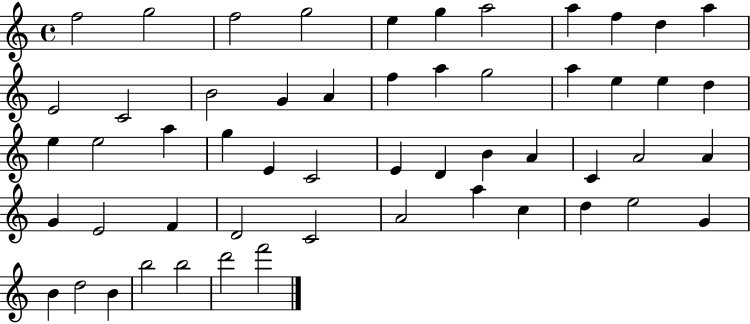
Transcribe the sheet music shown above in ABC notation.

X:1
T:
M:C
L:1/8
K:C
f4 g4 | f4 g4 | e2 g2 a4 | a2 f2 d2 a2 |
E4 C4 | B4 G2 A2 | f2 a2 g4 | a2 e2 e2 d2 |
e2 e4 a2 | g2 E2 C4 | E2 D2 B2 A2 | C2 A4 A2 |
G2 E4 F2 | D4 C4 | A4 a2 c2 | d2 e4 G2 |
B2 d4 B2 | b4 b4 | d'4 f'4 |]